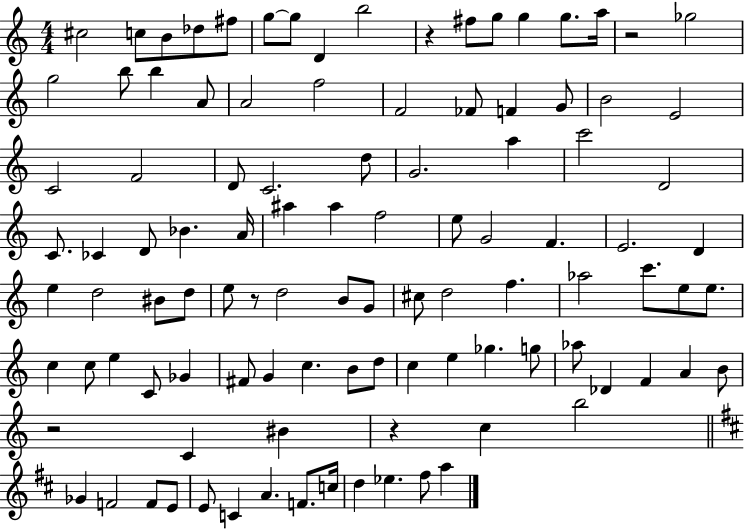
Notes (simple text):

C#5/h C5/e B4/e Db5/e F#5/e G5/e G5/e D4/q B5/h R/q F#5/e G5/e G5/q G5/e. A5/s R/h Gb5/h G5/h B5/e B5/q A4/e A4/h F5/h F4/h Fb4/e F4/q G4/e B4/h E4/h C4/h F4/h D4/e C4/h. D5/e G4/h. A5/q C6/h D4/h C4/e. Cb4/q D4/e Bb4/q. A4/s A#5/q A#5/q F5/h E5/e G4/h F4/q. E4/h. D4/q E5/q D5/h B#4/e D5/e E5/e R/e D5/h B4/e G4/e C#5/e D5/h F5/q. Ab5/h C6/e. E5/e E5/e. C5/q C5/e E5/q C4/e Gb4/q F#4/e G4/q C5/q. B4/e D5/e C5/q E5/q Gb5/q. G5/e Ab5/e Db4/q F4/q A4/q B4/e R/h C4/q B#4/q R/q C5/q B5/h Gb4/q F4/h F4/e E4/e E4/e C4/q A4/q. F4/e. C5/s D5/q Eb5/q. F#5/e A5/q